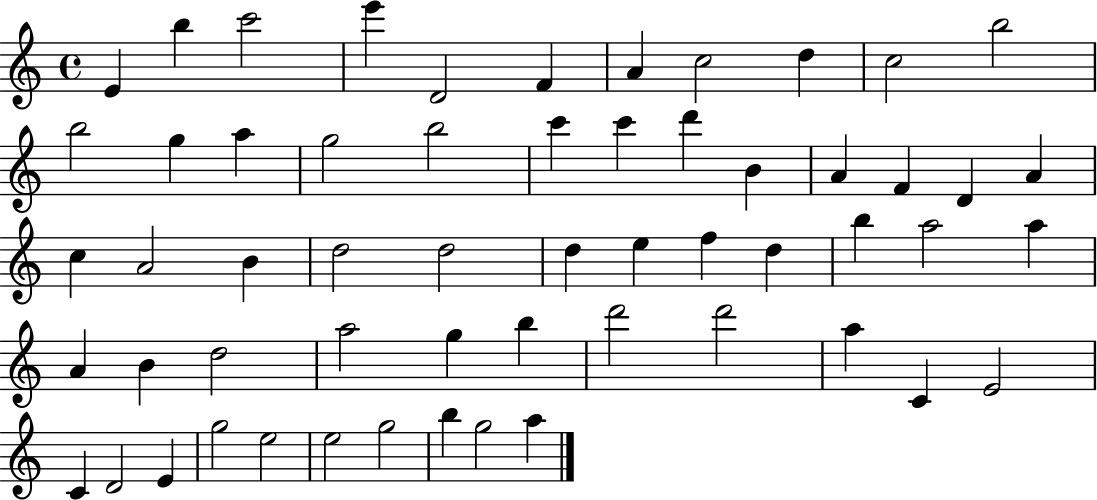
{
  \clef treble
  \time 4/4
  \defaultTimeSignature
  \key c \major
  e'4 b''4 c'''2 | e'''4 d'2 f'4 | a'4 c''2 d''4 | c''2 b''2 | \break b''2 g''4 a''4 | g''2 b''2 | c'''4 c'''4 d'''4 b'4 | a'4 f'4 d'4 a'4 | \break c''4 a'2 b'4 | d''2 d''2 | d''4 e''4 f''4 d''4 | b''4 a''2 a''4 | \break a'4 b'4 d''2 | a''2 g''4 b''4 | d'''2 d'''2 | a''4 c'4 e'2 | \break c'4 d'2 e'4 | g''2 e''2 | e''2 g''2 | b''4 g''2 a''4 | \break \bar "|."
}